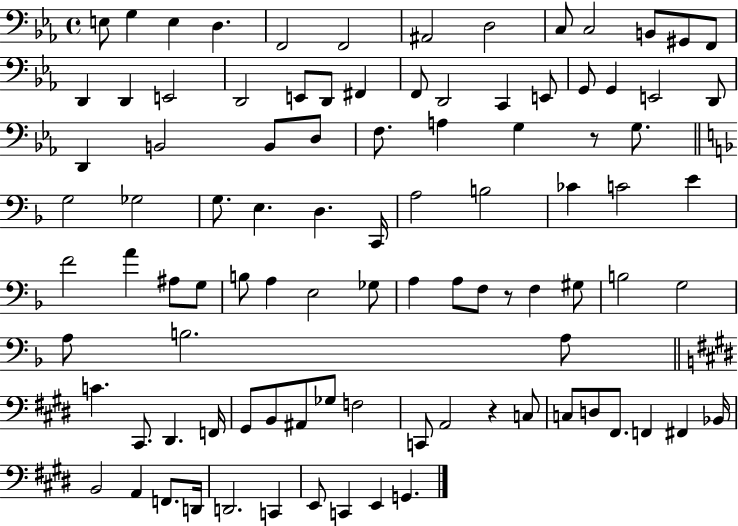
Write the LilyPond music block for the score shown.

{
  \clef bass
  \time 4/4
  \defaultTimeSignature
  \key ees \major
  e8 g4 e4 d4. | f,2 f,2 | ais,2 d2 | c8 c2 b,8 gis,8 f,8 | \break d,4 d,4 e,2 | d,2 e,8 d,8 fis,4 | f,8 d,2 c,4 e,8 | g,8 g,4 e,2 d,8 | \break d,4 b,2 b,8 d8 | f8. a4 g4 r8 g8. | \bar "||" \break \key f \major g2 ges2 | g8. e4. d4. c,16 | a2 b2 | ces'4 c'2 e'4 | \break f'2 a'4 ais8 g8 | b8 a4 e2 ges8 | a4 a8 f8 r8 f4 gis8 | b2 g2 | \break a8 b2. a8 | \bar "||" \break \key e \major c'4. cis,8. dis,4. f,16 | gis,8 b,8 ais,8 ges8 f2 | c,8 a,2 r4 c8 | c8 d8 fis,8. f,4 fis,4 bes,16 | \break b,2 a,4 f,8. d,16 | d,2. c,4 | e,8 c,4 e,4 g,4. | \bar "|."
}